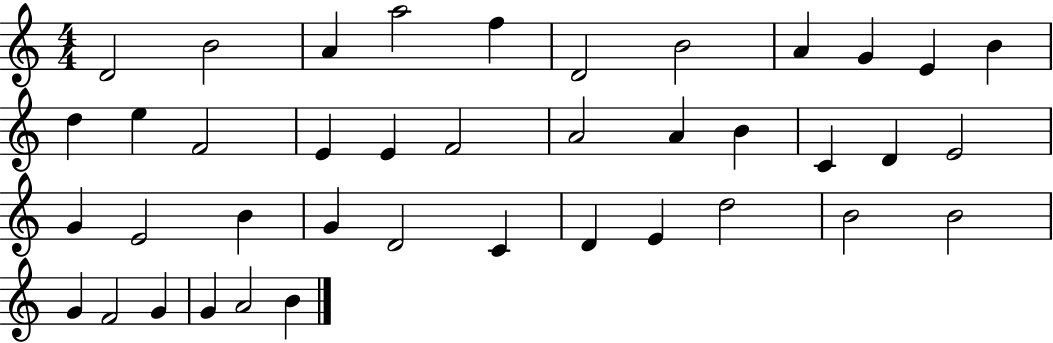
{
  \clef treble
  \numericTimeSignature
  \time 4/4
  \key c \major
  d'2 b'2 | a'4 a''2 f''4 | d'2 b'2 | a'4 g'4 e'4 b'4 | \break d''4 e''4 f'2 | e'4 e'4 f'2 | a'2 a'4 b'4 | c'4 d'4 e'2 | \break g'4 e'2 b'4 | g'4 d'2 c'4 | d'4 e'4 d''2 | b'2 b'2 | \break g'4 f'2 g'4 | g'4 a'2 b'4 | \bar "|."
}